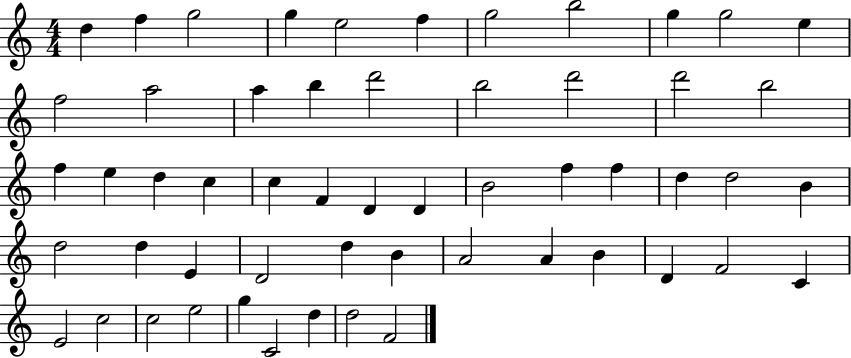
{
  \clef treble
  \numericTimeSignature
  \time 4/4
  \key c \major
  d''4 f''4 g''2 | g''4 e''2 f''4 | g''2 b''2 | g''4 g''2 e''4 | \break f''2 a''2 | a''4 b''4 d'''2 | b''2 d'''2 | d'''2 b''2 | \break f''4 e''4 d''4 c''4 | c''4 f'4 d'4 d'4 | b'2 f''4 f''4 | d''4 d''2 b'4 | \break d''2 d''4 e'4 | d'2 d''4 b'4 | a'2 a'4 b'4 | d'4 f'2 c'4 | \break e'2 c''2 | c''2 e''2 | g''4 c'2 d''4 | d''2 f'2 | \break \bar "|."
}